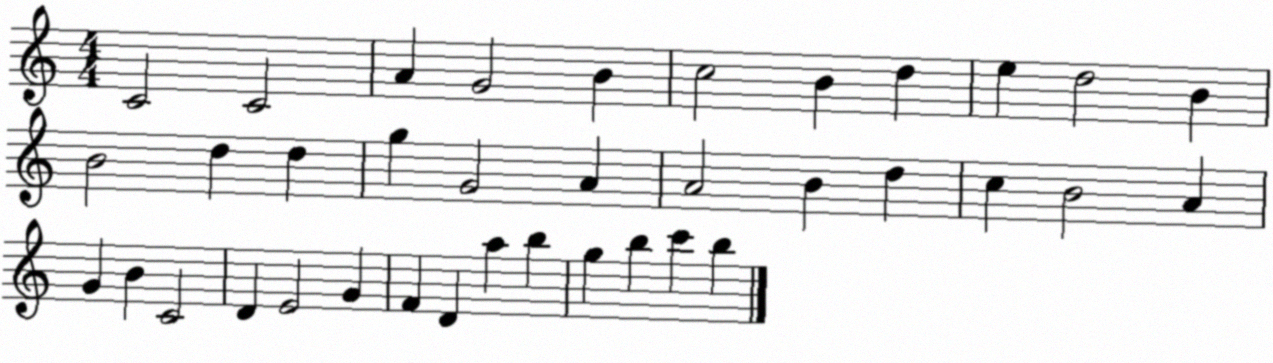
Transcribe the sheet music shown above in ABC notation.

X:1
T:
M:4/4
L:1/8
K:C
C4 C4 | A2 G4 B2 | c4 B2 d2 | e2 d4 B2 |
B4 d2 d2 | g2 G4 A2 | A4 B2 d2 | c2 B4 A2 |
G2 B2 C4 | D2 E4 G2 | F2 D2 a2 b2 | g2 b2 c'2 b2 |]